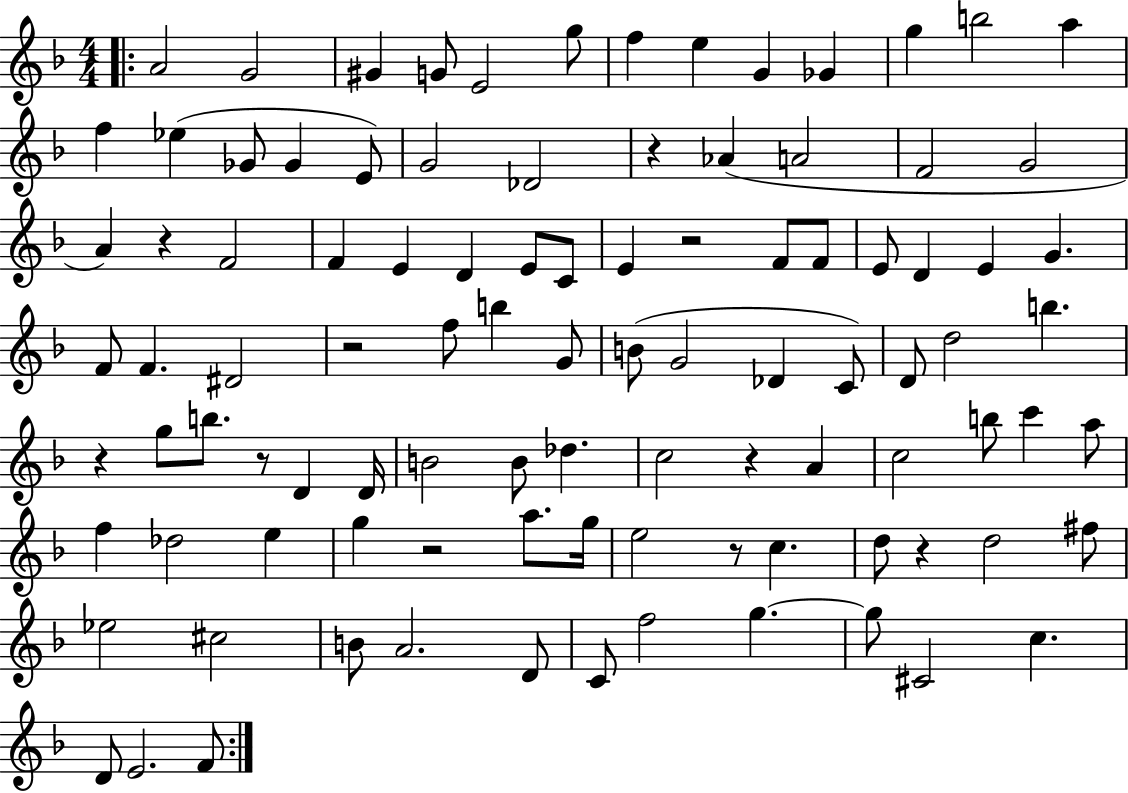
{
  \clef treble
  \numericTimeSignature
  \time 4/4
  \key f \major
  \repeat volta 2 { \bar ".|:" a'2 g'2 | gis'4 g'8 e'2 g''8 | f''4 e''4 g'4 ges'4 | g''4 b''2 a''4 | \break f''4 ees''4( ges'8 ges'4 e'8) | g'2 des'2 | r4 aes'4( a'2 | f'2 g'2 | \break a'4) r4 f'2 | f'4 e'4 d'4 e'8 c'8 | e'4 r2 f'8 f'8 | e'8 d'4 e'4 g'4. | \break f'8 f'4. dis'2 | r2 f''8 b''4 g'8 | b'8( g'2 des'4 c'8) | d'8 d''2 b''4. | \break r4 g''8 b''8. r8 d'4 d'16 | b'2 b'8 des''4. | c''2 r4 a'4 | c''2 b''8 c'''4 a''8 | \break f''4 des''2 e''4 | g''4 r2 a''8. g''16 | e''2 r8 c''4. | d''8 r4 d''2 fis''8 | \break ees''2 cis''2 | b'8 a'2. d'8 | c'8 f''2 g''4.~ | g''8 cis'2 c''4. | \break d'8 e'2. f'8 | }
}